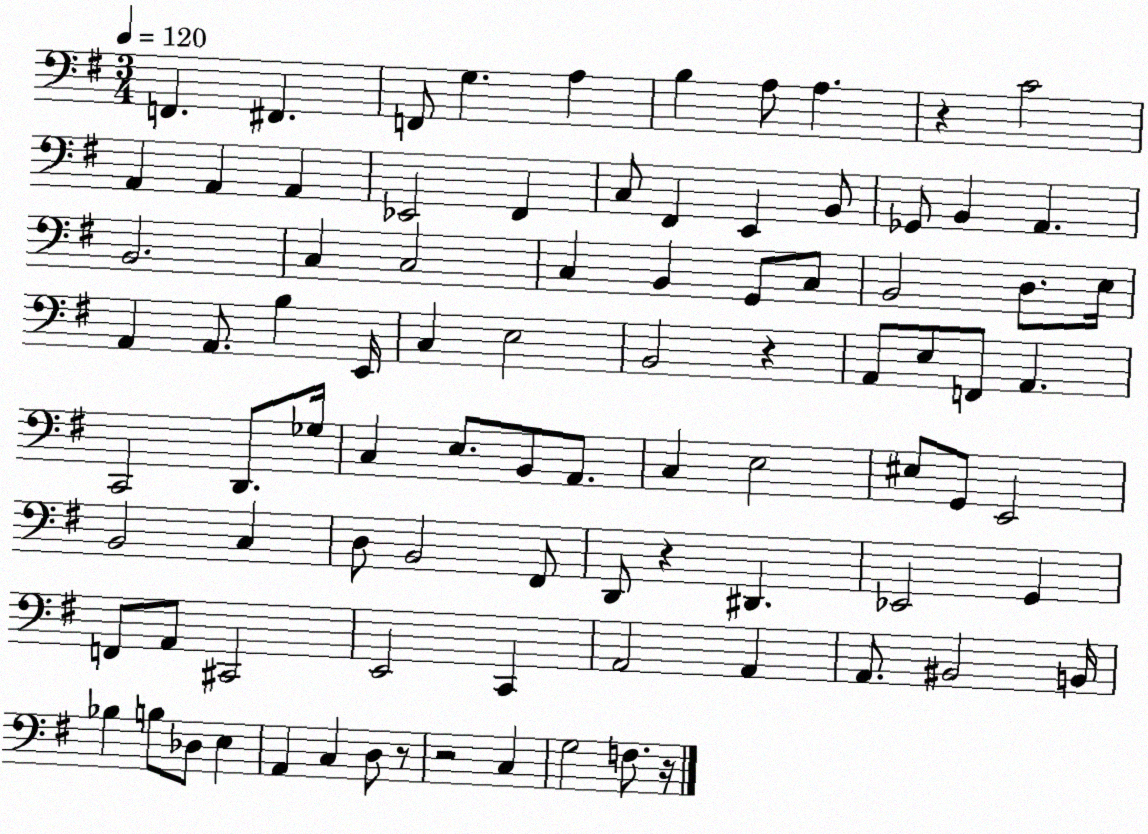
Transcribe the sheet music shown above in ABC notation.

X:1
T:
M:3/4
L:1/8
Q:1/4=120
K:G clef=bass
=F,,3 ^F,,3 | =F,, G,3 A,2 | B,2 A, A,3 | z2 C4 |
A,,2 A,,2 A,,2 | _E,,4 F,,2 | C, F,,2 E,,2 B,, | _G,, B,,2 A,,3 |
B,,6 | C,2 C,4 | C,2 B,,2 G,, C, | B,,4 D,3/2 E,/2 |
A,,2 A,,3/2 B,2 E,,/2 | C,2 E,4 | B,,4 z2 | A,, E, =F,, A,,3 |
C,,4 D,,3/2 _G,/2 | C,2 E,3/2 B,, A,,3/2 | C,2 E,4 | ^E, G,, =E,,4 |
B,,4 C,2 | D, B,,4 F,, | D,, z2 ^D,,3 | _E,,4 G,,2 |
=F,, A,, ^C,,4 | E,,4 C,,2 | A,,4 A,,2 | A,,3/2 ^B,,4 =B,,/2 |
_B,2 =B, _D, E,2 | A,,2 C,2 D, z | z4 C,2 | G,4 =F,3/2 z/2 |]